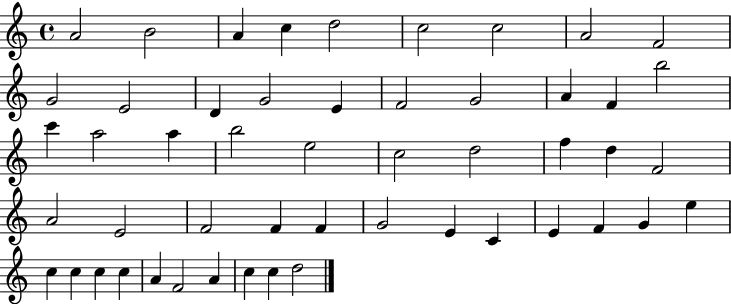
{
  \clef treble
  \time 4/4
  \defaultTimeSignature
  \key c \major
  a'2 b'2 | a'4 c''4 d''2 | c''2 c''2 | a'2 f'2 | \break g'2 e'2 | d'4 g'2 e'4 | f'2 g'2 | a'4 f'4 b''2 | \break c'''4 a''2 a''4 | b''2 e''2 | c''2 d''2 | f''4 d''4 f'2 | \break a'2 e'2 | f'2 f'4 f'4 | g'2 e'4 c'4 | e'4 f'4 g'4 e''4 | \break c''4 c''4 c''4 c''4 | a'4 f'2 a'4 | c''4 c''4 d''2 | \bar "|."
}